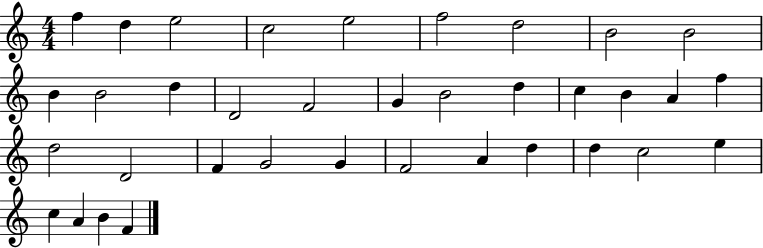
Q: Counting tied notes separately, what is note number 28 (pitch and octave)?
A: A4